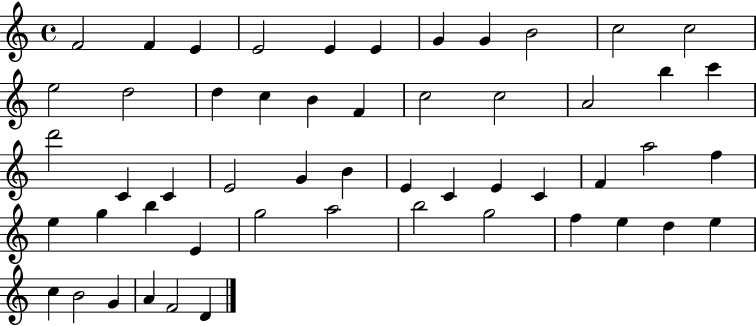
X:1
T:
M:C
L:1/8
K:C
F4 F2 E2 | E4 E2 E2 | G2 G2 B4 | c4 c4 |
e4 d4 | d2 c2 B2 F2 | c4 c4 | A4 b2 c'2 |
d'4 C2 C2 | E4 G2 B2 | E2 C2 E2 C2 | F2 a4 f2 |
e2 g2 b2 E2 | g4 a4 | b4 g4 | f2 e2 d2 e2 |
c2 B4 G2 | A2 F4 D2 |]